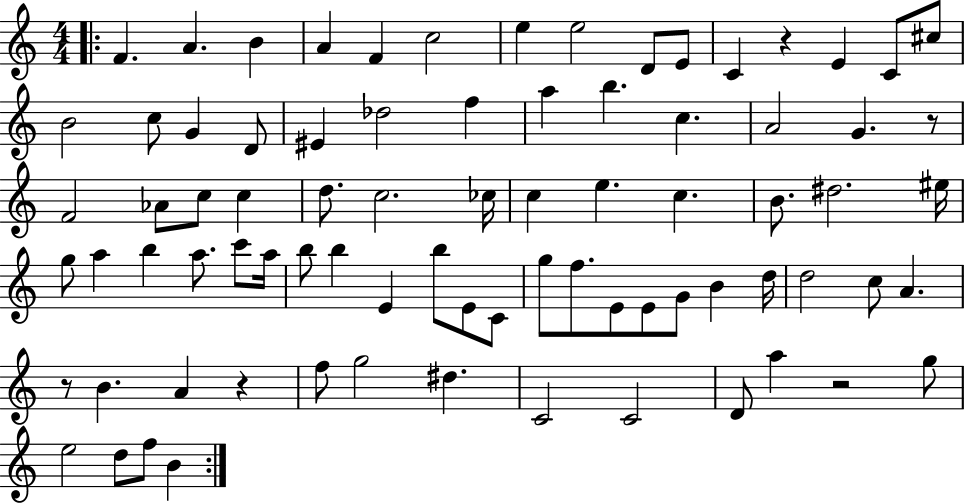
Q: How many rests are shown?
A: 5